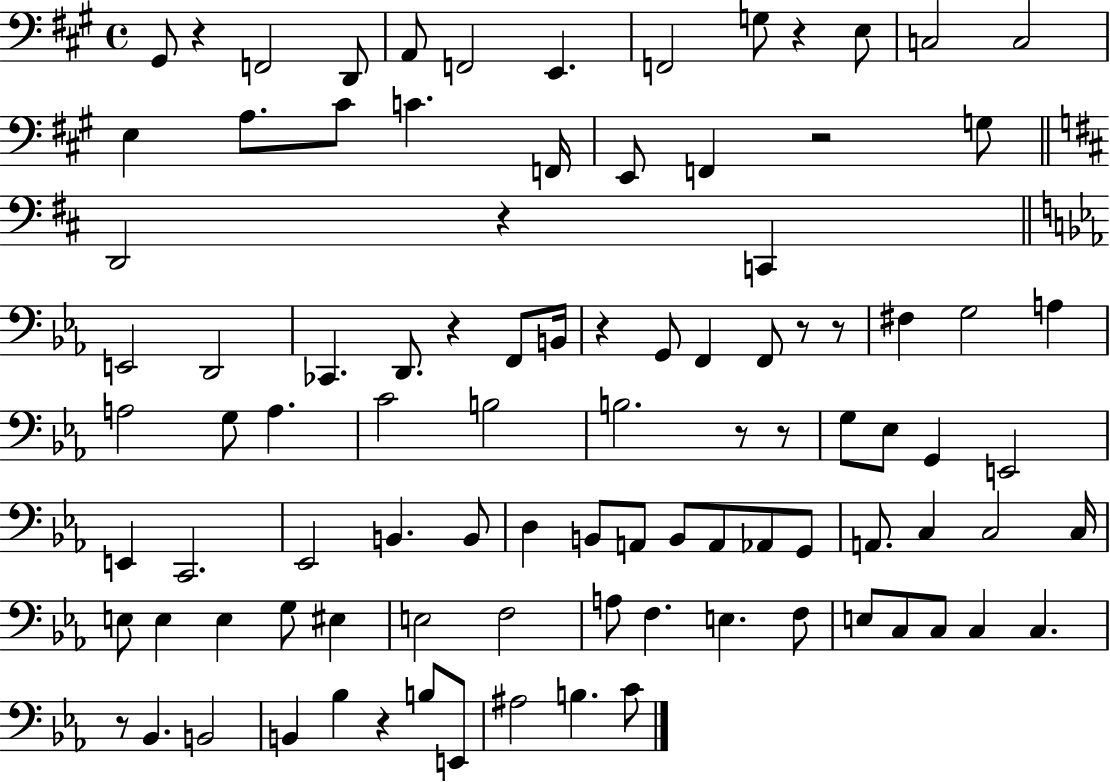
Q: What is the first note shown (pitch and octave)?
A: G#2